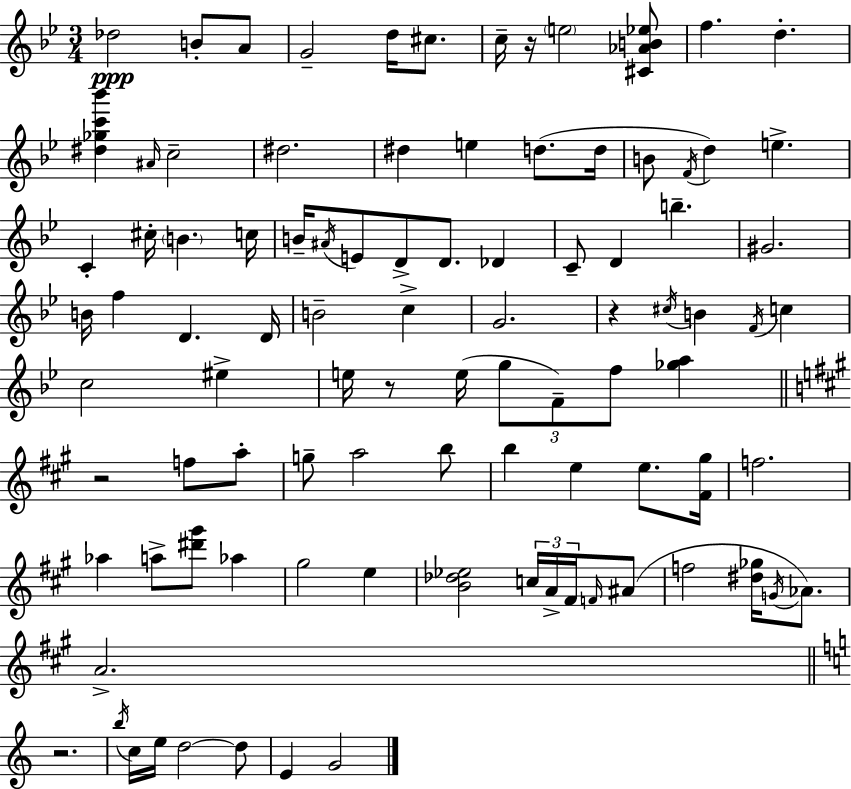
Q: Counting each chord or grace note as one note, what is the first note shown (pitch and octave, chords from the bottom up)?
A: Db5